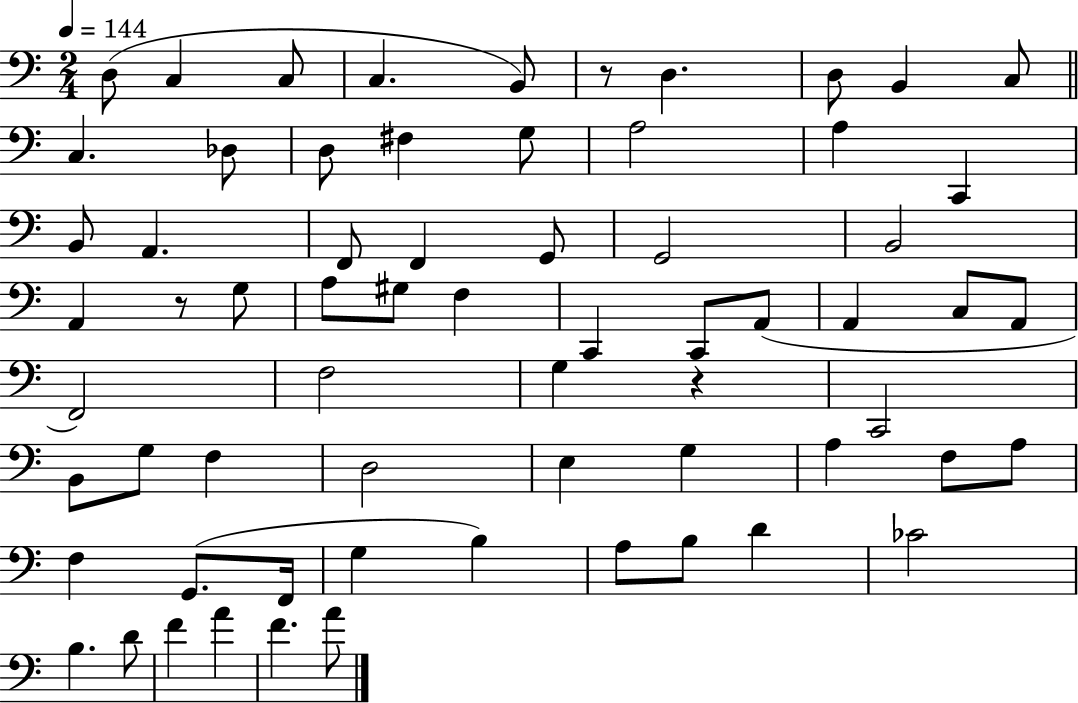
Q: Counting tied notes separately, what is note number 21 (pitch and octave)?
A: F2